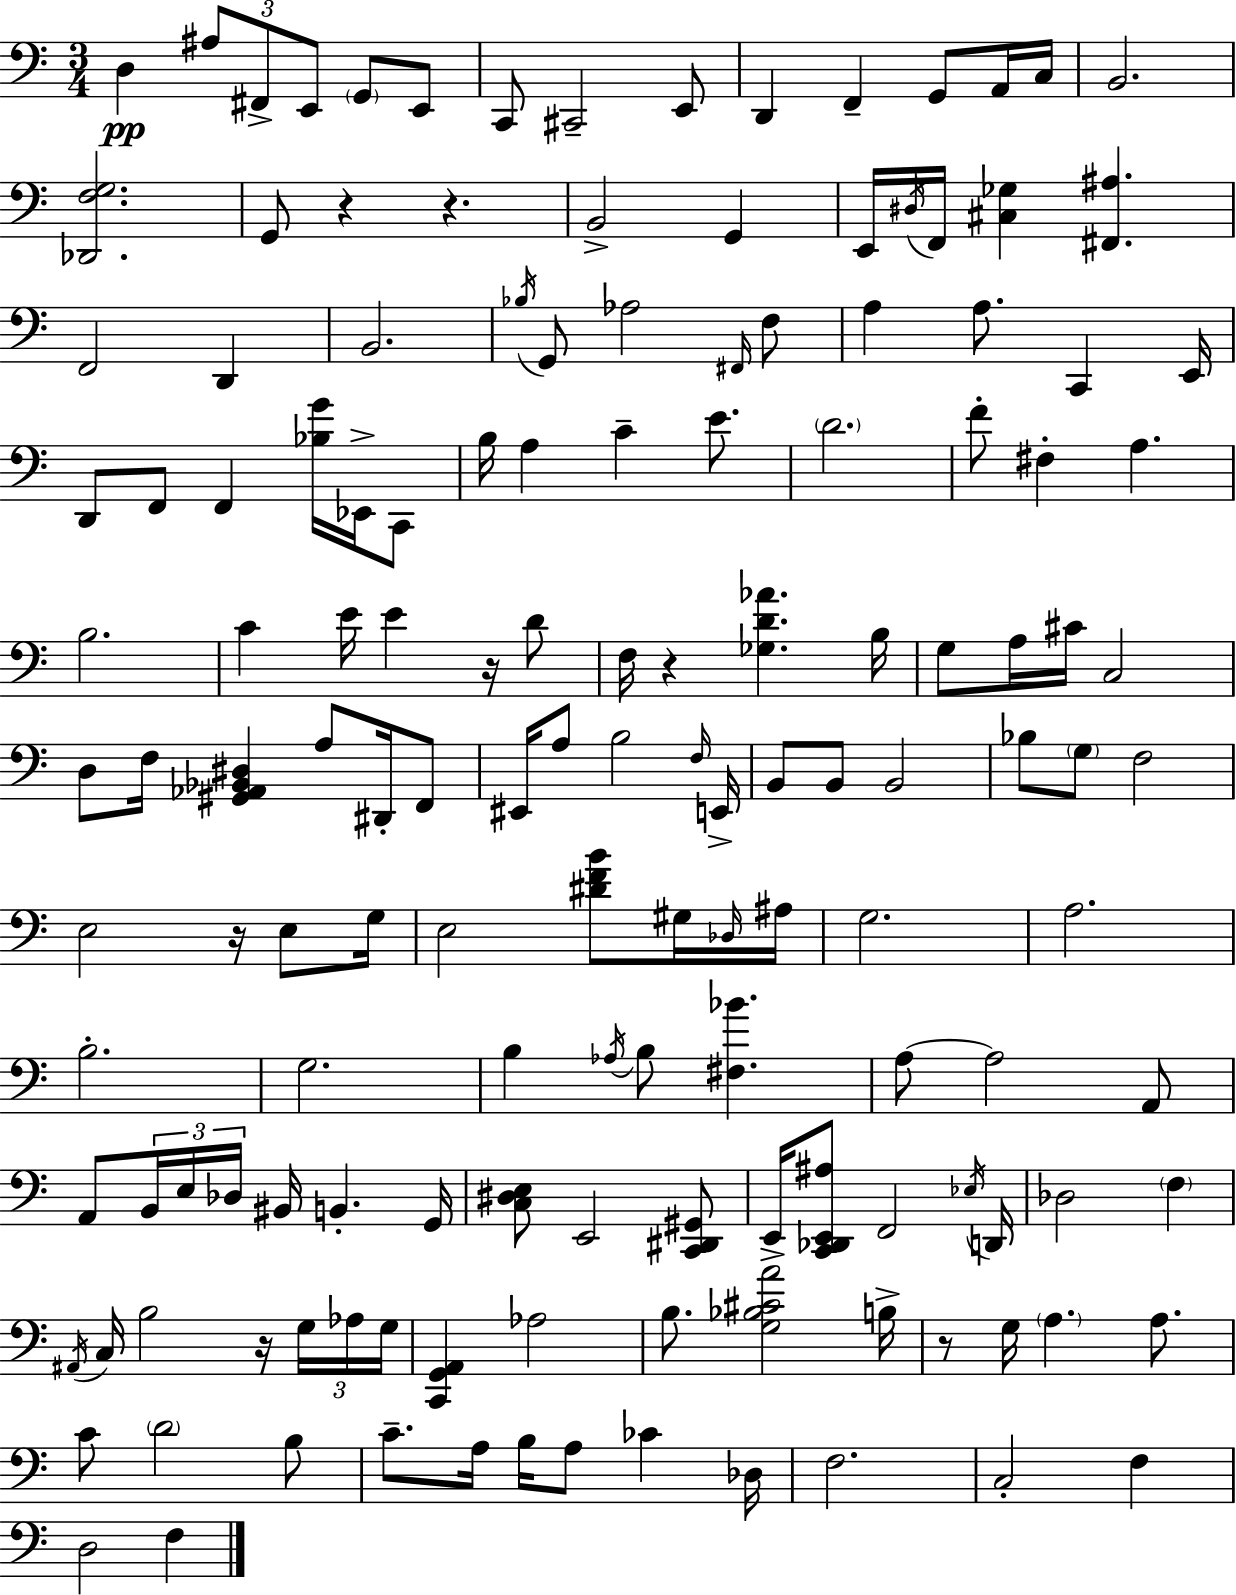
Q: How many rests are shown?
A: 7